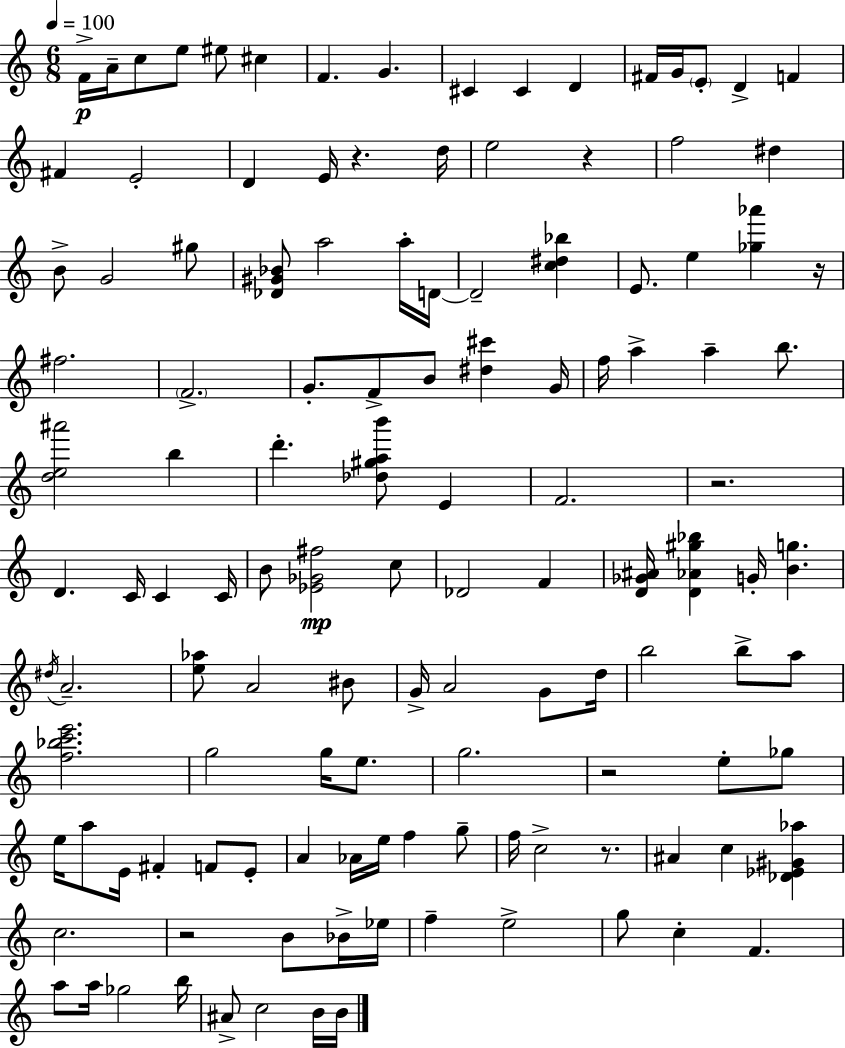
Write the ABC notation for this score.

X:1
T:
M:6/8
L:1/8
Q:1/4=100
K:C
!p!!accent!F/2 !tenuto!A/2 c e ^e ^c2 | F3 G3 | ^C2 ^C2 D2 | ^F/2 G/2 .E !accent!D2 =F2 |
^F2 .E4 | D2 E/2 z3 d/2 | e4 z2 | f4 ^d2 |
!accent!B G4 ^g | [_D^G_B] a4 .a/2 =D/2- | !tenuto!D4 [c^d_b]2 | E3/2 e2 [_g_a']2 z/2 |
^f6 | !accent!F6 | .G3/2 !accent!F B [^d^c']2 G/2 | f/2 !accent!a2 !tenuto!a2 b3/2 |
[de^a']4 b2 | .d'3 [_d^gab'] E2 | F6 | z6 |
D3 C/2 C2 C/2 | B !mp![_E_G^f]4 c | _D4 F2 | [D_G^A]/2 [D_A^g_b]2 .=G/2 [=B=g]3 |
{/^d/2} !tenuto!A6 | [e_a] =A4 ^B | !accent!G/2 A4 G d/2 | b4 !accent!b a |
[f_bc'e']6 | g4 g/2 e3/2 | g6 | z4 .e _g |
e/2 a E/2 .^F2 =F .E | A2 _A/2 e/2 f2 !tenuto!g | f/2 !accent!c4 z3/2 | ^A2 c2 [_D_E^G_a]2 |
c6 | z4 B !accent!_B/2 _e/2 | !tenuto!f2 !accent!e4 | g .c2 F3 |
a a/2 _g4 b/2 | !accent!^A c4 B/2 B/2 |]